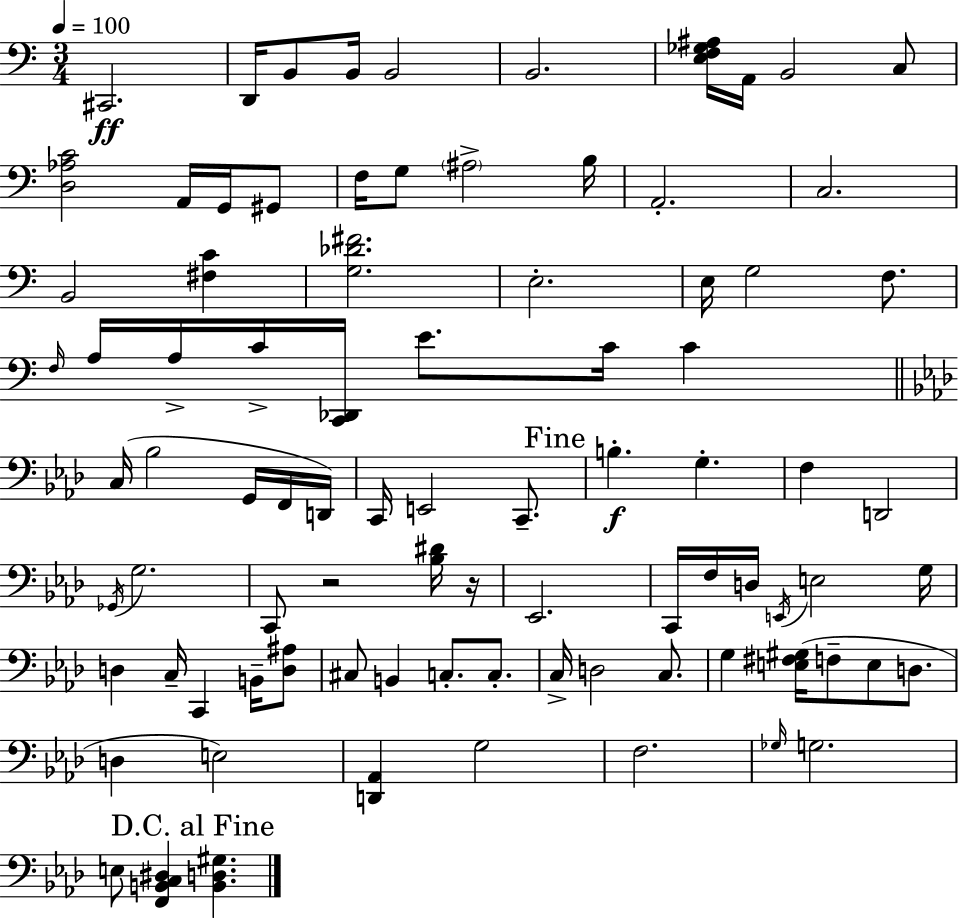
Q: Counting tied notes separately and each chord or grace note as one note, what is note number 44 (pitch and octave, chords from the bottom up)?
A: B3